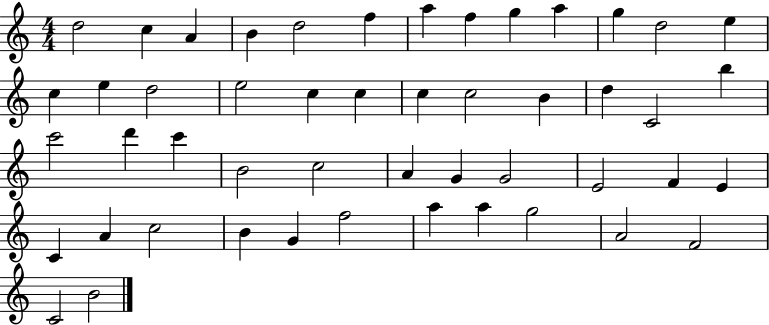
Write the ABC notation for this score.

X:1
T:
M:4/4
L:1/8
K:C
d4 c2 A2 | B2 d4 f2 | a2 f2 g2 a2 | g2 d4 e2 |
c2 e2 d4 | e4 c2 c2 | c2 c4 B2 | d2 C4 b2 |
c'4 d'2 c'2 | B4 c4 | A2 G2 G4 | E4 F2 E2 |
C2 A2 c4 | B2 G2 f4 | a2 a2 g4 | A4 F4 |
C4 B4 |]